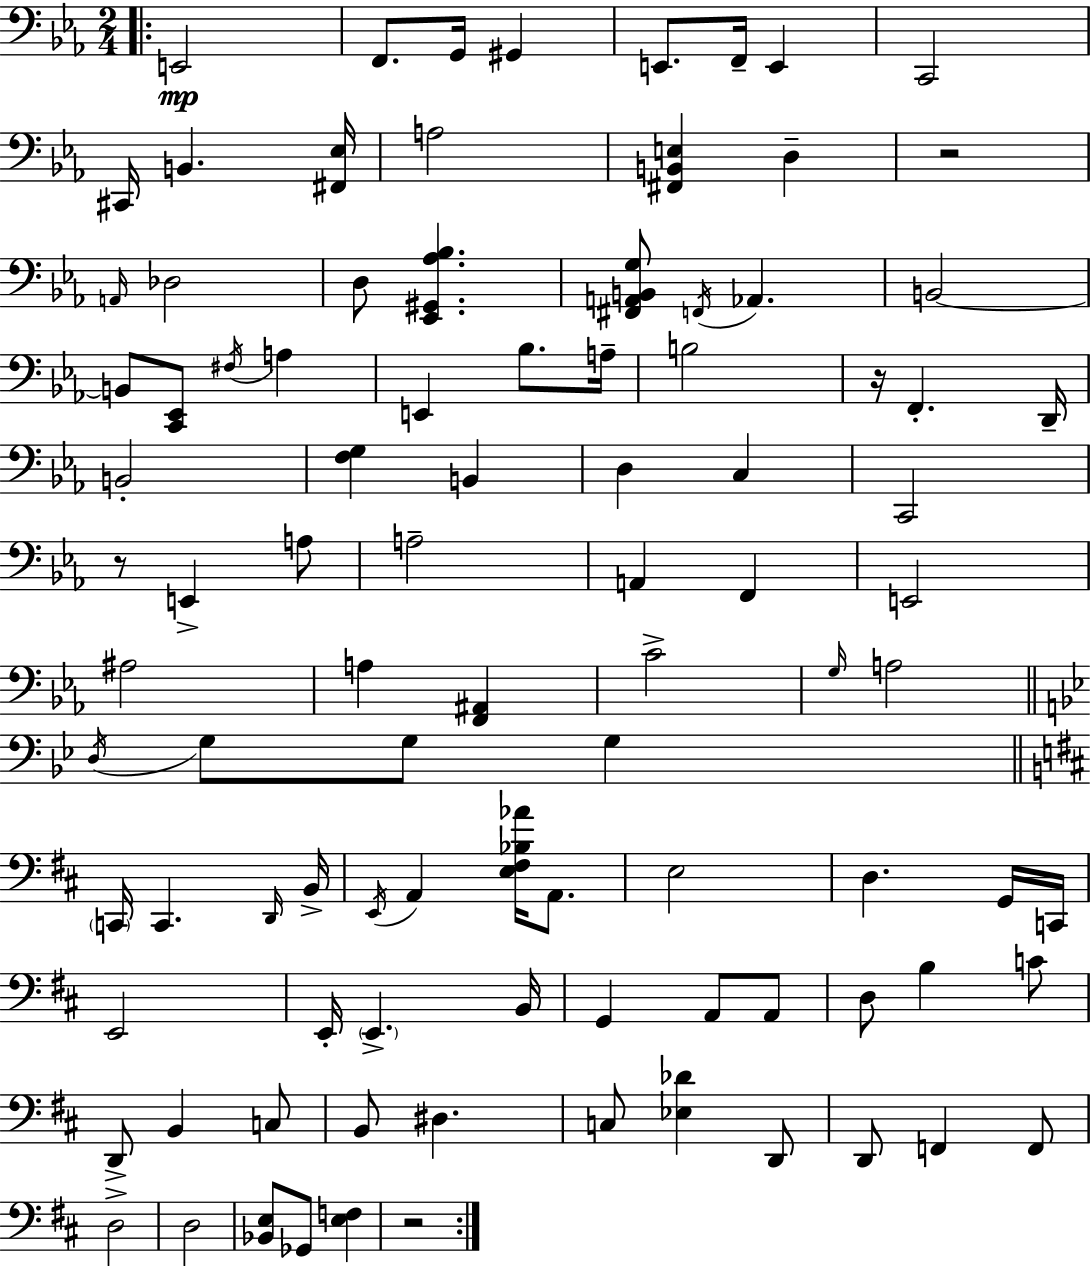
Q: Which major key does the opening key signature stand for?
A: Eb major